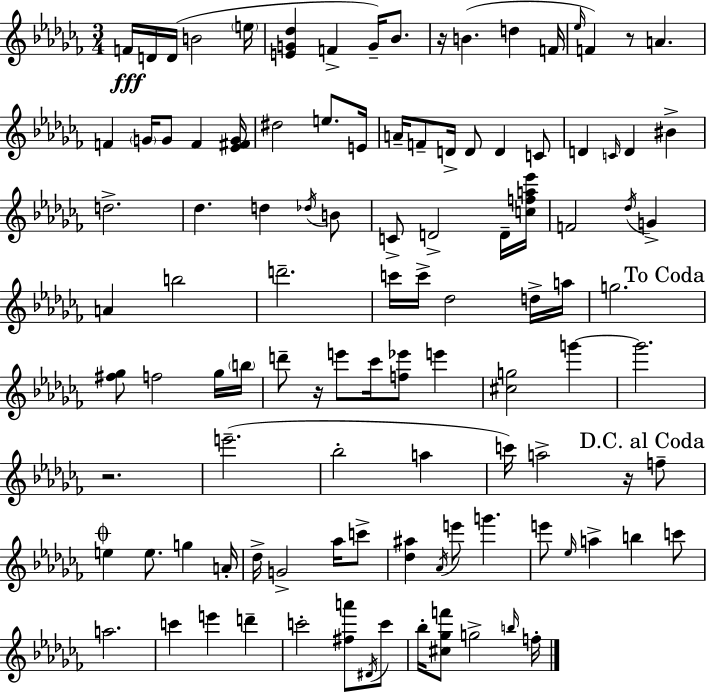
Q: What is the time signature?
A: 3/4